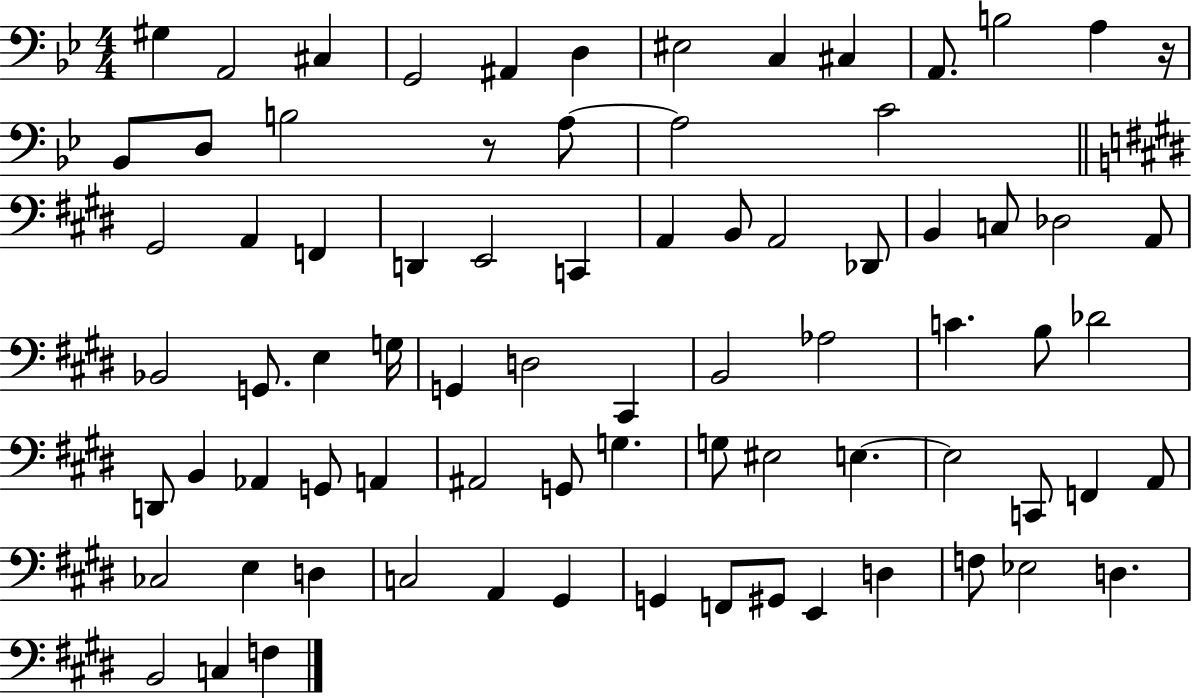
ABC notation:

X:1
T:
M:4/4
L:1/8
K:Bb clef=bass
^G,2 A,,4 ^C,2 | G,,4 ^A,,2 D,2 | ^E,4 C,2 ^C,2 | A,,3/2 =B,4 A,2 z/2 |
B,, D, =B,4 z A,- | A,4 C4 ||
K:E clef=bass
G,,4 A,,2 =F,,2 | =D,,2 E,,4 =C,,2 | A,,2 B,, A,,4 _D,, | B,,2 =C, _D,4 A,, |
_B,,4 =G,,3/2 E,2 =G,/2 | =G,,2 =D,4 C,,2 | B,,4 _A,4 | =C3 B, _D4 |
=D,, B,,2 _A,,2 =G,, =A,,2 | ^A,,4 =G,, =G,3 | =G, ^E,4 =E,3- | E,4 =C,, =F,,2 A,, |
_C,4 E,2 =D,2 | =C,4 A,,2 G,,2 | =G,,2 =F,, ^G,, E,,2 =D,2 | =F, _E,4 =D,3 |
B,,4 =C,2 =F,2 |]